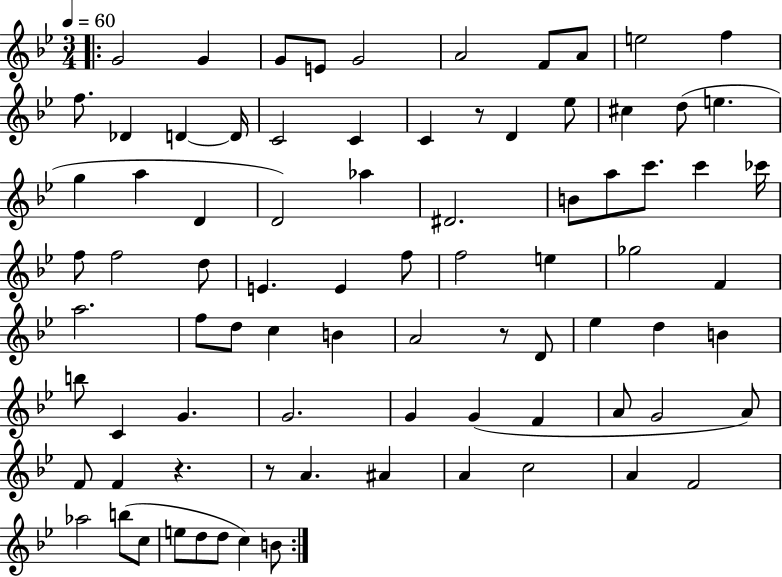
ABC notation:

X:1
T:
M:3/4
L:1/8
Q:1/4=60
K:Bb
|: G4 G2 | G =E G4 | A4 F A | =e4 f2 |
f3/2 _D2 =D2- =D/2 | C4 C2 | C2 z D2 e | ^c2 (d =e3 |
g2 a2 D2 | D4) _a2 | ^D6 | =B a c'3/2 c'2 _c'/2 |
f f4 d | =E3 =E2 f | f4 =e2 | _g4 F2 |
a6 | f d c2 =B2 | A4 z D | e2 d2 =B2 |
=b C2 G3 | G6 | G2 (G2 F2 | A G4 A) |
F F2 z3 | z A3 ^A2 | A2 c4 | A2 F4 |
_a4 (=b c | =e d d c2) =B :|